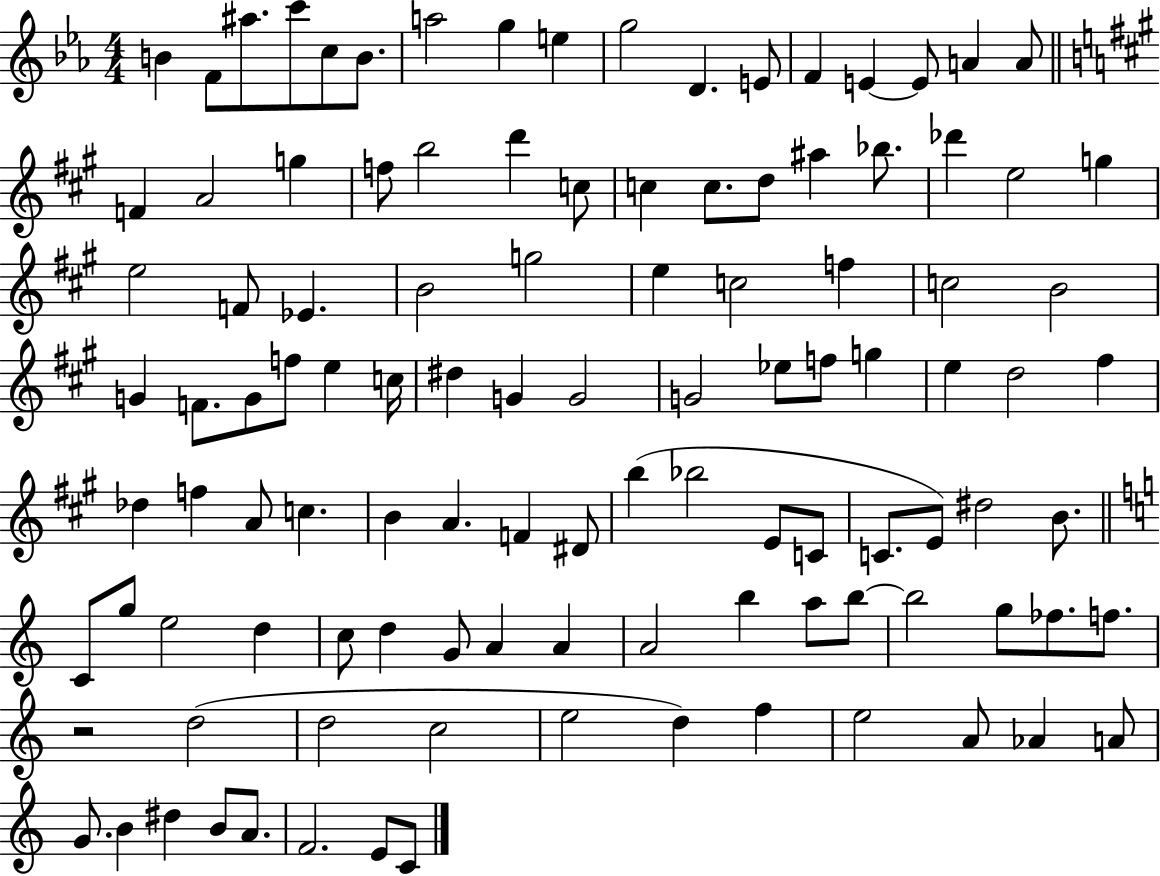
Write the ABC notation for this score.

X:1
T:
M:4/4
L:1/8
K:Eb
=B2 F ^a3/2 c' c =B3/2 | =a4 g2 =e2 | g4 D3 =E | F2 =E2- =E =A2 =A ||
K:A
=F2 A4 =g2 | =f b4 d'2 =c | =c2 =c3/2 d ^a2 _b3/2 | _d'2 e4 =g2 |
e4 =F _E3 | B4 =g4 | e2 =c4 =f2 | =c4 B4 |
=G2 =F3/2 =G =f e2 =c/2 | ^d2 =G2 =G4 | =G4 _e =f =g2 | e2 d4 f2 |
_d2 =f2 A =c3 | B2 A3 =F2 ^D | (b2 _b4 E =C | =C3/2 E) ^d4 B3/2 ||
K:C
C g e4 d2 | c d2 G A2 A2 | A4 b2 a b- | b4 g _f3/2 =f3/2 |
z4 (d4 | d4 c4 | e4 d2) f2 | e4 A _A2 =A |
G3/2 B2 ^d2 B A3/2 | F6 E C |]